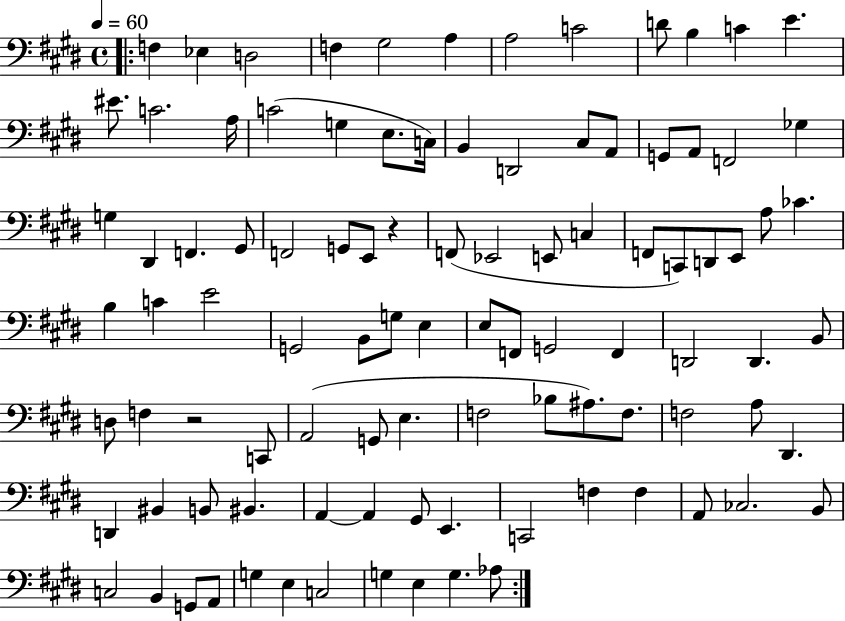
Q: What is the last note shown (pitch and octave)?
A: Ab3